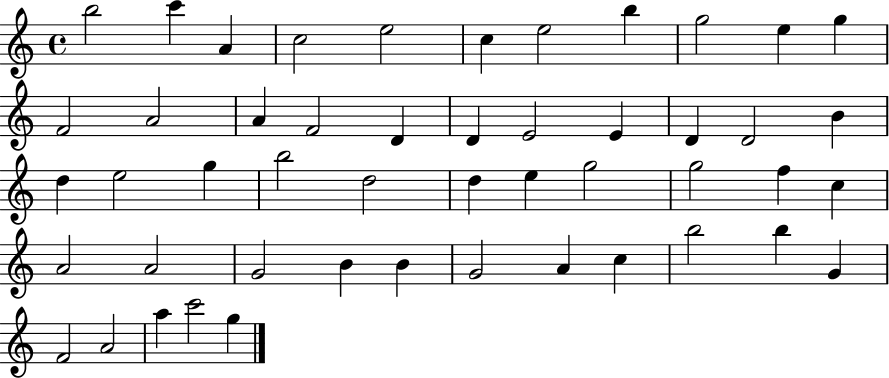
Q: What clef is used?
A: treble